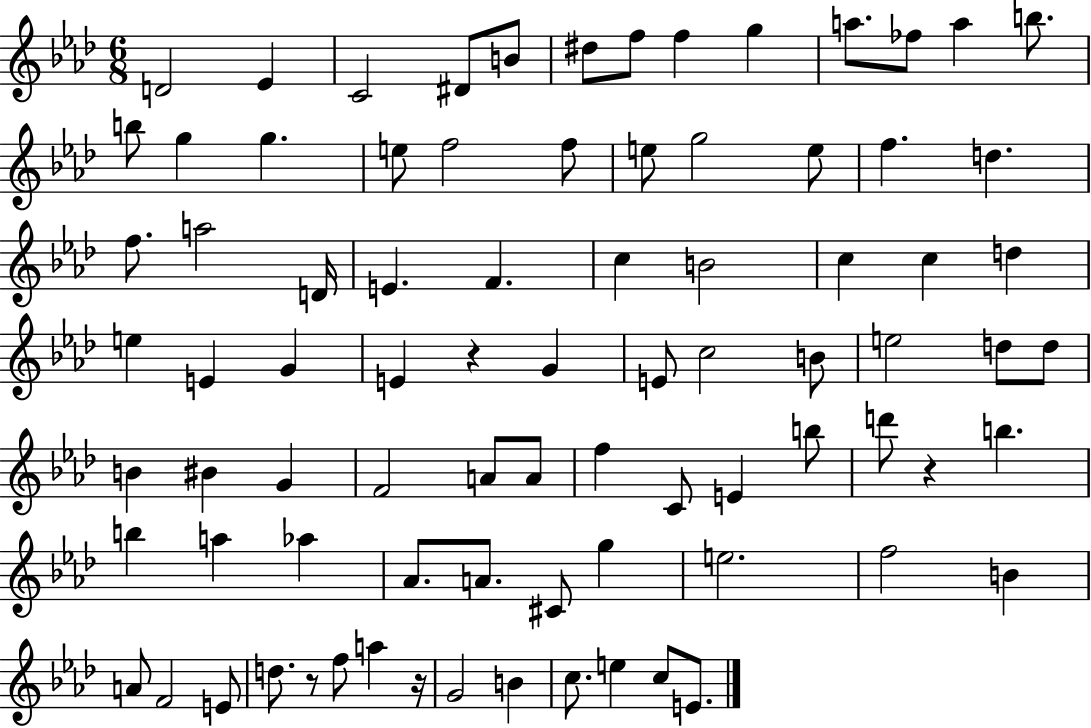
{
  \clef treble
  \numericTimeSignature
  \time 6/8
  \key aes \major
  d'2 ees'4 | c'2 dis'8 b'8 | dis''8 f''8 f''4 g''4 | a''8. fes''8 a''4 b''8. | \break b''8 g''4 g''4. | e''8 f''2 f''8 | e''8 g''2 e''8 | f''4. d''4. | \break f''8. a''2 d'16 | e'4. f'4. | c''4 b'2 | c''4 c''4 d''4 | \break e''4 e'4 g'4 | e'4 r4 g'4 | e'8 c''2 b'8 | e''2 d''8 d''8 | \break b'4 bis'4 g'4 | f'2 a'8 a'8 | f''4 c'8 e'4 b''8 | d'''8 r4 b''4. | \break b''4 a''4 aes''4 | aes'8. a'8. cis'8 g''4 | e''2. | f''2 b'4 | \break a'8 f'2 e'8 | d''8. r8 f''8 a''4 r16 | g'2 b'4 | c''8. e''4 c''8 e'8. | \break \bar "|."
}